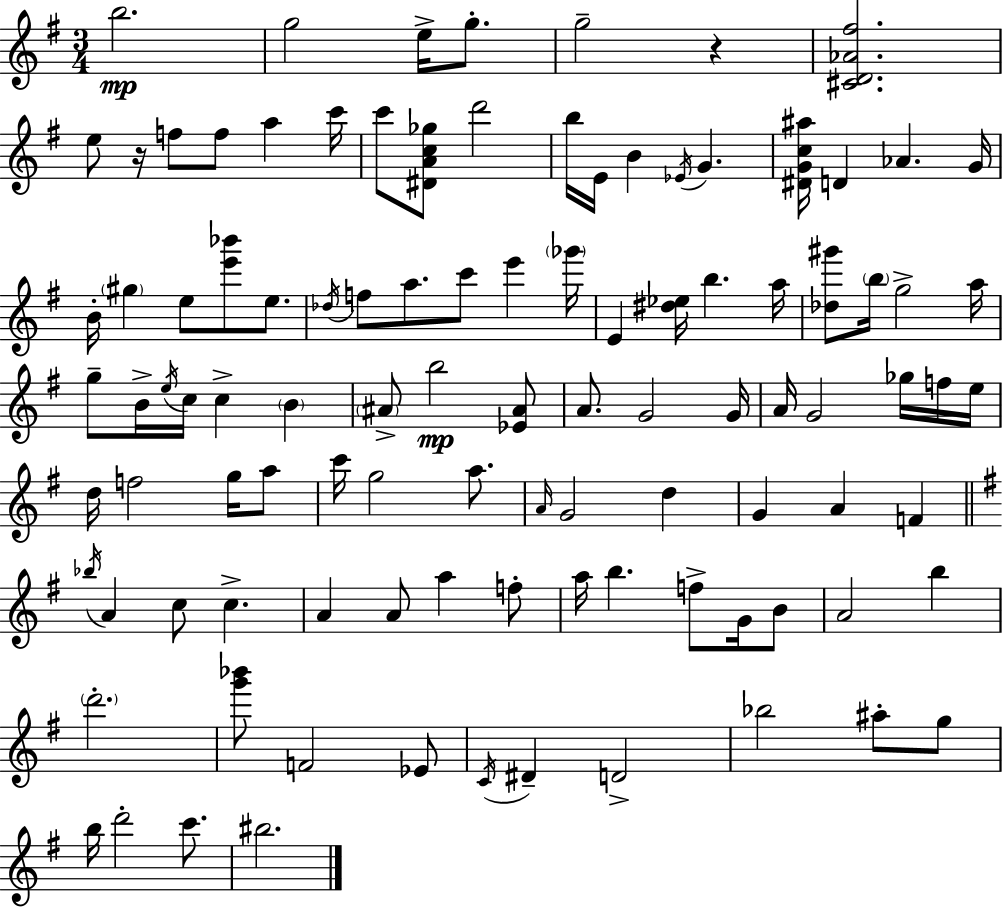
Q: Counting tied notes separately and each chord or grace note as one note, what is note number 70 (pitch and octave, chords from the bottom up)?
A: G4